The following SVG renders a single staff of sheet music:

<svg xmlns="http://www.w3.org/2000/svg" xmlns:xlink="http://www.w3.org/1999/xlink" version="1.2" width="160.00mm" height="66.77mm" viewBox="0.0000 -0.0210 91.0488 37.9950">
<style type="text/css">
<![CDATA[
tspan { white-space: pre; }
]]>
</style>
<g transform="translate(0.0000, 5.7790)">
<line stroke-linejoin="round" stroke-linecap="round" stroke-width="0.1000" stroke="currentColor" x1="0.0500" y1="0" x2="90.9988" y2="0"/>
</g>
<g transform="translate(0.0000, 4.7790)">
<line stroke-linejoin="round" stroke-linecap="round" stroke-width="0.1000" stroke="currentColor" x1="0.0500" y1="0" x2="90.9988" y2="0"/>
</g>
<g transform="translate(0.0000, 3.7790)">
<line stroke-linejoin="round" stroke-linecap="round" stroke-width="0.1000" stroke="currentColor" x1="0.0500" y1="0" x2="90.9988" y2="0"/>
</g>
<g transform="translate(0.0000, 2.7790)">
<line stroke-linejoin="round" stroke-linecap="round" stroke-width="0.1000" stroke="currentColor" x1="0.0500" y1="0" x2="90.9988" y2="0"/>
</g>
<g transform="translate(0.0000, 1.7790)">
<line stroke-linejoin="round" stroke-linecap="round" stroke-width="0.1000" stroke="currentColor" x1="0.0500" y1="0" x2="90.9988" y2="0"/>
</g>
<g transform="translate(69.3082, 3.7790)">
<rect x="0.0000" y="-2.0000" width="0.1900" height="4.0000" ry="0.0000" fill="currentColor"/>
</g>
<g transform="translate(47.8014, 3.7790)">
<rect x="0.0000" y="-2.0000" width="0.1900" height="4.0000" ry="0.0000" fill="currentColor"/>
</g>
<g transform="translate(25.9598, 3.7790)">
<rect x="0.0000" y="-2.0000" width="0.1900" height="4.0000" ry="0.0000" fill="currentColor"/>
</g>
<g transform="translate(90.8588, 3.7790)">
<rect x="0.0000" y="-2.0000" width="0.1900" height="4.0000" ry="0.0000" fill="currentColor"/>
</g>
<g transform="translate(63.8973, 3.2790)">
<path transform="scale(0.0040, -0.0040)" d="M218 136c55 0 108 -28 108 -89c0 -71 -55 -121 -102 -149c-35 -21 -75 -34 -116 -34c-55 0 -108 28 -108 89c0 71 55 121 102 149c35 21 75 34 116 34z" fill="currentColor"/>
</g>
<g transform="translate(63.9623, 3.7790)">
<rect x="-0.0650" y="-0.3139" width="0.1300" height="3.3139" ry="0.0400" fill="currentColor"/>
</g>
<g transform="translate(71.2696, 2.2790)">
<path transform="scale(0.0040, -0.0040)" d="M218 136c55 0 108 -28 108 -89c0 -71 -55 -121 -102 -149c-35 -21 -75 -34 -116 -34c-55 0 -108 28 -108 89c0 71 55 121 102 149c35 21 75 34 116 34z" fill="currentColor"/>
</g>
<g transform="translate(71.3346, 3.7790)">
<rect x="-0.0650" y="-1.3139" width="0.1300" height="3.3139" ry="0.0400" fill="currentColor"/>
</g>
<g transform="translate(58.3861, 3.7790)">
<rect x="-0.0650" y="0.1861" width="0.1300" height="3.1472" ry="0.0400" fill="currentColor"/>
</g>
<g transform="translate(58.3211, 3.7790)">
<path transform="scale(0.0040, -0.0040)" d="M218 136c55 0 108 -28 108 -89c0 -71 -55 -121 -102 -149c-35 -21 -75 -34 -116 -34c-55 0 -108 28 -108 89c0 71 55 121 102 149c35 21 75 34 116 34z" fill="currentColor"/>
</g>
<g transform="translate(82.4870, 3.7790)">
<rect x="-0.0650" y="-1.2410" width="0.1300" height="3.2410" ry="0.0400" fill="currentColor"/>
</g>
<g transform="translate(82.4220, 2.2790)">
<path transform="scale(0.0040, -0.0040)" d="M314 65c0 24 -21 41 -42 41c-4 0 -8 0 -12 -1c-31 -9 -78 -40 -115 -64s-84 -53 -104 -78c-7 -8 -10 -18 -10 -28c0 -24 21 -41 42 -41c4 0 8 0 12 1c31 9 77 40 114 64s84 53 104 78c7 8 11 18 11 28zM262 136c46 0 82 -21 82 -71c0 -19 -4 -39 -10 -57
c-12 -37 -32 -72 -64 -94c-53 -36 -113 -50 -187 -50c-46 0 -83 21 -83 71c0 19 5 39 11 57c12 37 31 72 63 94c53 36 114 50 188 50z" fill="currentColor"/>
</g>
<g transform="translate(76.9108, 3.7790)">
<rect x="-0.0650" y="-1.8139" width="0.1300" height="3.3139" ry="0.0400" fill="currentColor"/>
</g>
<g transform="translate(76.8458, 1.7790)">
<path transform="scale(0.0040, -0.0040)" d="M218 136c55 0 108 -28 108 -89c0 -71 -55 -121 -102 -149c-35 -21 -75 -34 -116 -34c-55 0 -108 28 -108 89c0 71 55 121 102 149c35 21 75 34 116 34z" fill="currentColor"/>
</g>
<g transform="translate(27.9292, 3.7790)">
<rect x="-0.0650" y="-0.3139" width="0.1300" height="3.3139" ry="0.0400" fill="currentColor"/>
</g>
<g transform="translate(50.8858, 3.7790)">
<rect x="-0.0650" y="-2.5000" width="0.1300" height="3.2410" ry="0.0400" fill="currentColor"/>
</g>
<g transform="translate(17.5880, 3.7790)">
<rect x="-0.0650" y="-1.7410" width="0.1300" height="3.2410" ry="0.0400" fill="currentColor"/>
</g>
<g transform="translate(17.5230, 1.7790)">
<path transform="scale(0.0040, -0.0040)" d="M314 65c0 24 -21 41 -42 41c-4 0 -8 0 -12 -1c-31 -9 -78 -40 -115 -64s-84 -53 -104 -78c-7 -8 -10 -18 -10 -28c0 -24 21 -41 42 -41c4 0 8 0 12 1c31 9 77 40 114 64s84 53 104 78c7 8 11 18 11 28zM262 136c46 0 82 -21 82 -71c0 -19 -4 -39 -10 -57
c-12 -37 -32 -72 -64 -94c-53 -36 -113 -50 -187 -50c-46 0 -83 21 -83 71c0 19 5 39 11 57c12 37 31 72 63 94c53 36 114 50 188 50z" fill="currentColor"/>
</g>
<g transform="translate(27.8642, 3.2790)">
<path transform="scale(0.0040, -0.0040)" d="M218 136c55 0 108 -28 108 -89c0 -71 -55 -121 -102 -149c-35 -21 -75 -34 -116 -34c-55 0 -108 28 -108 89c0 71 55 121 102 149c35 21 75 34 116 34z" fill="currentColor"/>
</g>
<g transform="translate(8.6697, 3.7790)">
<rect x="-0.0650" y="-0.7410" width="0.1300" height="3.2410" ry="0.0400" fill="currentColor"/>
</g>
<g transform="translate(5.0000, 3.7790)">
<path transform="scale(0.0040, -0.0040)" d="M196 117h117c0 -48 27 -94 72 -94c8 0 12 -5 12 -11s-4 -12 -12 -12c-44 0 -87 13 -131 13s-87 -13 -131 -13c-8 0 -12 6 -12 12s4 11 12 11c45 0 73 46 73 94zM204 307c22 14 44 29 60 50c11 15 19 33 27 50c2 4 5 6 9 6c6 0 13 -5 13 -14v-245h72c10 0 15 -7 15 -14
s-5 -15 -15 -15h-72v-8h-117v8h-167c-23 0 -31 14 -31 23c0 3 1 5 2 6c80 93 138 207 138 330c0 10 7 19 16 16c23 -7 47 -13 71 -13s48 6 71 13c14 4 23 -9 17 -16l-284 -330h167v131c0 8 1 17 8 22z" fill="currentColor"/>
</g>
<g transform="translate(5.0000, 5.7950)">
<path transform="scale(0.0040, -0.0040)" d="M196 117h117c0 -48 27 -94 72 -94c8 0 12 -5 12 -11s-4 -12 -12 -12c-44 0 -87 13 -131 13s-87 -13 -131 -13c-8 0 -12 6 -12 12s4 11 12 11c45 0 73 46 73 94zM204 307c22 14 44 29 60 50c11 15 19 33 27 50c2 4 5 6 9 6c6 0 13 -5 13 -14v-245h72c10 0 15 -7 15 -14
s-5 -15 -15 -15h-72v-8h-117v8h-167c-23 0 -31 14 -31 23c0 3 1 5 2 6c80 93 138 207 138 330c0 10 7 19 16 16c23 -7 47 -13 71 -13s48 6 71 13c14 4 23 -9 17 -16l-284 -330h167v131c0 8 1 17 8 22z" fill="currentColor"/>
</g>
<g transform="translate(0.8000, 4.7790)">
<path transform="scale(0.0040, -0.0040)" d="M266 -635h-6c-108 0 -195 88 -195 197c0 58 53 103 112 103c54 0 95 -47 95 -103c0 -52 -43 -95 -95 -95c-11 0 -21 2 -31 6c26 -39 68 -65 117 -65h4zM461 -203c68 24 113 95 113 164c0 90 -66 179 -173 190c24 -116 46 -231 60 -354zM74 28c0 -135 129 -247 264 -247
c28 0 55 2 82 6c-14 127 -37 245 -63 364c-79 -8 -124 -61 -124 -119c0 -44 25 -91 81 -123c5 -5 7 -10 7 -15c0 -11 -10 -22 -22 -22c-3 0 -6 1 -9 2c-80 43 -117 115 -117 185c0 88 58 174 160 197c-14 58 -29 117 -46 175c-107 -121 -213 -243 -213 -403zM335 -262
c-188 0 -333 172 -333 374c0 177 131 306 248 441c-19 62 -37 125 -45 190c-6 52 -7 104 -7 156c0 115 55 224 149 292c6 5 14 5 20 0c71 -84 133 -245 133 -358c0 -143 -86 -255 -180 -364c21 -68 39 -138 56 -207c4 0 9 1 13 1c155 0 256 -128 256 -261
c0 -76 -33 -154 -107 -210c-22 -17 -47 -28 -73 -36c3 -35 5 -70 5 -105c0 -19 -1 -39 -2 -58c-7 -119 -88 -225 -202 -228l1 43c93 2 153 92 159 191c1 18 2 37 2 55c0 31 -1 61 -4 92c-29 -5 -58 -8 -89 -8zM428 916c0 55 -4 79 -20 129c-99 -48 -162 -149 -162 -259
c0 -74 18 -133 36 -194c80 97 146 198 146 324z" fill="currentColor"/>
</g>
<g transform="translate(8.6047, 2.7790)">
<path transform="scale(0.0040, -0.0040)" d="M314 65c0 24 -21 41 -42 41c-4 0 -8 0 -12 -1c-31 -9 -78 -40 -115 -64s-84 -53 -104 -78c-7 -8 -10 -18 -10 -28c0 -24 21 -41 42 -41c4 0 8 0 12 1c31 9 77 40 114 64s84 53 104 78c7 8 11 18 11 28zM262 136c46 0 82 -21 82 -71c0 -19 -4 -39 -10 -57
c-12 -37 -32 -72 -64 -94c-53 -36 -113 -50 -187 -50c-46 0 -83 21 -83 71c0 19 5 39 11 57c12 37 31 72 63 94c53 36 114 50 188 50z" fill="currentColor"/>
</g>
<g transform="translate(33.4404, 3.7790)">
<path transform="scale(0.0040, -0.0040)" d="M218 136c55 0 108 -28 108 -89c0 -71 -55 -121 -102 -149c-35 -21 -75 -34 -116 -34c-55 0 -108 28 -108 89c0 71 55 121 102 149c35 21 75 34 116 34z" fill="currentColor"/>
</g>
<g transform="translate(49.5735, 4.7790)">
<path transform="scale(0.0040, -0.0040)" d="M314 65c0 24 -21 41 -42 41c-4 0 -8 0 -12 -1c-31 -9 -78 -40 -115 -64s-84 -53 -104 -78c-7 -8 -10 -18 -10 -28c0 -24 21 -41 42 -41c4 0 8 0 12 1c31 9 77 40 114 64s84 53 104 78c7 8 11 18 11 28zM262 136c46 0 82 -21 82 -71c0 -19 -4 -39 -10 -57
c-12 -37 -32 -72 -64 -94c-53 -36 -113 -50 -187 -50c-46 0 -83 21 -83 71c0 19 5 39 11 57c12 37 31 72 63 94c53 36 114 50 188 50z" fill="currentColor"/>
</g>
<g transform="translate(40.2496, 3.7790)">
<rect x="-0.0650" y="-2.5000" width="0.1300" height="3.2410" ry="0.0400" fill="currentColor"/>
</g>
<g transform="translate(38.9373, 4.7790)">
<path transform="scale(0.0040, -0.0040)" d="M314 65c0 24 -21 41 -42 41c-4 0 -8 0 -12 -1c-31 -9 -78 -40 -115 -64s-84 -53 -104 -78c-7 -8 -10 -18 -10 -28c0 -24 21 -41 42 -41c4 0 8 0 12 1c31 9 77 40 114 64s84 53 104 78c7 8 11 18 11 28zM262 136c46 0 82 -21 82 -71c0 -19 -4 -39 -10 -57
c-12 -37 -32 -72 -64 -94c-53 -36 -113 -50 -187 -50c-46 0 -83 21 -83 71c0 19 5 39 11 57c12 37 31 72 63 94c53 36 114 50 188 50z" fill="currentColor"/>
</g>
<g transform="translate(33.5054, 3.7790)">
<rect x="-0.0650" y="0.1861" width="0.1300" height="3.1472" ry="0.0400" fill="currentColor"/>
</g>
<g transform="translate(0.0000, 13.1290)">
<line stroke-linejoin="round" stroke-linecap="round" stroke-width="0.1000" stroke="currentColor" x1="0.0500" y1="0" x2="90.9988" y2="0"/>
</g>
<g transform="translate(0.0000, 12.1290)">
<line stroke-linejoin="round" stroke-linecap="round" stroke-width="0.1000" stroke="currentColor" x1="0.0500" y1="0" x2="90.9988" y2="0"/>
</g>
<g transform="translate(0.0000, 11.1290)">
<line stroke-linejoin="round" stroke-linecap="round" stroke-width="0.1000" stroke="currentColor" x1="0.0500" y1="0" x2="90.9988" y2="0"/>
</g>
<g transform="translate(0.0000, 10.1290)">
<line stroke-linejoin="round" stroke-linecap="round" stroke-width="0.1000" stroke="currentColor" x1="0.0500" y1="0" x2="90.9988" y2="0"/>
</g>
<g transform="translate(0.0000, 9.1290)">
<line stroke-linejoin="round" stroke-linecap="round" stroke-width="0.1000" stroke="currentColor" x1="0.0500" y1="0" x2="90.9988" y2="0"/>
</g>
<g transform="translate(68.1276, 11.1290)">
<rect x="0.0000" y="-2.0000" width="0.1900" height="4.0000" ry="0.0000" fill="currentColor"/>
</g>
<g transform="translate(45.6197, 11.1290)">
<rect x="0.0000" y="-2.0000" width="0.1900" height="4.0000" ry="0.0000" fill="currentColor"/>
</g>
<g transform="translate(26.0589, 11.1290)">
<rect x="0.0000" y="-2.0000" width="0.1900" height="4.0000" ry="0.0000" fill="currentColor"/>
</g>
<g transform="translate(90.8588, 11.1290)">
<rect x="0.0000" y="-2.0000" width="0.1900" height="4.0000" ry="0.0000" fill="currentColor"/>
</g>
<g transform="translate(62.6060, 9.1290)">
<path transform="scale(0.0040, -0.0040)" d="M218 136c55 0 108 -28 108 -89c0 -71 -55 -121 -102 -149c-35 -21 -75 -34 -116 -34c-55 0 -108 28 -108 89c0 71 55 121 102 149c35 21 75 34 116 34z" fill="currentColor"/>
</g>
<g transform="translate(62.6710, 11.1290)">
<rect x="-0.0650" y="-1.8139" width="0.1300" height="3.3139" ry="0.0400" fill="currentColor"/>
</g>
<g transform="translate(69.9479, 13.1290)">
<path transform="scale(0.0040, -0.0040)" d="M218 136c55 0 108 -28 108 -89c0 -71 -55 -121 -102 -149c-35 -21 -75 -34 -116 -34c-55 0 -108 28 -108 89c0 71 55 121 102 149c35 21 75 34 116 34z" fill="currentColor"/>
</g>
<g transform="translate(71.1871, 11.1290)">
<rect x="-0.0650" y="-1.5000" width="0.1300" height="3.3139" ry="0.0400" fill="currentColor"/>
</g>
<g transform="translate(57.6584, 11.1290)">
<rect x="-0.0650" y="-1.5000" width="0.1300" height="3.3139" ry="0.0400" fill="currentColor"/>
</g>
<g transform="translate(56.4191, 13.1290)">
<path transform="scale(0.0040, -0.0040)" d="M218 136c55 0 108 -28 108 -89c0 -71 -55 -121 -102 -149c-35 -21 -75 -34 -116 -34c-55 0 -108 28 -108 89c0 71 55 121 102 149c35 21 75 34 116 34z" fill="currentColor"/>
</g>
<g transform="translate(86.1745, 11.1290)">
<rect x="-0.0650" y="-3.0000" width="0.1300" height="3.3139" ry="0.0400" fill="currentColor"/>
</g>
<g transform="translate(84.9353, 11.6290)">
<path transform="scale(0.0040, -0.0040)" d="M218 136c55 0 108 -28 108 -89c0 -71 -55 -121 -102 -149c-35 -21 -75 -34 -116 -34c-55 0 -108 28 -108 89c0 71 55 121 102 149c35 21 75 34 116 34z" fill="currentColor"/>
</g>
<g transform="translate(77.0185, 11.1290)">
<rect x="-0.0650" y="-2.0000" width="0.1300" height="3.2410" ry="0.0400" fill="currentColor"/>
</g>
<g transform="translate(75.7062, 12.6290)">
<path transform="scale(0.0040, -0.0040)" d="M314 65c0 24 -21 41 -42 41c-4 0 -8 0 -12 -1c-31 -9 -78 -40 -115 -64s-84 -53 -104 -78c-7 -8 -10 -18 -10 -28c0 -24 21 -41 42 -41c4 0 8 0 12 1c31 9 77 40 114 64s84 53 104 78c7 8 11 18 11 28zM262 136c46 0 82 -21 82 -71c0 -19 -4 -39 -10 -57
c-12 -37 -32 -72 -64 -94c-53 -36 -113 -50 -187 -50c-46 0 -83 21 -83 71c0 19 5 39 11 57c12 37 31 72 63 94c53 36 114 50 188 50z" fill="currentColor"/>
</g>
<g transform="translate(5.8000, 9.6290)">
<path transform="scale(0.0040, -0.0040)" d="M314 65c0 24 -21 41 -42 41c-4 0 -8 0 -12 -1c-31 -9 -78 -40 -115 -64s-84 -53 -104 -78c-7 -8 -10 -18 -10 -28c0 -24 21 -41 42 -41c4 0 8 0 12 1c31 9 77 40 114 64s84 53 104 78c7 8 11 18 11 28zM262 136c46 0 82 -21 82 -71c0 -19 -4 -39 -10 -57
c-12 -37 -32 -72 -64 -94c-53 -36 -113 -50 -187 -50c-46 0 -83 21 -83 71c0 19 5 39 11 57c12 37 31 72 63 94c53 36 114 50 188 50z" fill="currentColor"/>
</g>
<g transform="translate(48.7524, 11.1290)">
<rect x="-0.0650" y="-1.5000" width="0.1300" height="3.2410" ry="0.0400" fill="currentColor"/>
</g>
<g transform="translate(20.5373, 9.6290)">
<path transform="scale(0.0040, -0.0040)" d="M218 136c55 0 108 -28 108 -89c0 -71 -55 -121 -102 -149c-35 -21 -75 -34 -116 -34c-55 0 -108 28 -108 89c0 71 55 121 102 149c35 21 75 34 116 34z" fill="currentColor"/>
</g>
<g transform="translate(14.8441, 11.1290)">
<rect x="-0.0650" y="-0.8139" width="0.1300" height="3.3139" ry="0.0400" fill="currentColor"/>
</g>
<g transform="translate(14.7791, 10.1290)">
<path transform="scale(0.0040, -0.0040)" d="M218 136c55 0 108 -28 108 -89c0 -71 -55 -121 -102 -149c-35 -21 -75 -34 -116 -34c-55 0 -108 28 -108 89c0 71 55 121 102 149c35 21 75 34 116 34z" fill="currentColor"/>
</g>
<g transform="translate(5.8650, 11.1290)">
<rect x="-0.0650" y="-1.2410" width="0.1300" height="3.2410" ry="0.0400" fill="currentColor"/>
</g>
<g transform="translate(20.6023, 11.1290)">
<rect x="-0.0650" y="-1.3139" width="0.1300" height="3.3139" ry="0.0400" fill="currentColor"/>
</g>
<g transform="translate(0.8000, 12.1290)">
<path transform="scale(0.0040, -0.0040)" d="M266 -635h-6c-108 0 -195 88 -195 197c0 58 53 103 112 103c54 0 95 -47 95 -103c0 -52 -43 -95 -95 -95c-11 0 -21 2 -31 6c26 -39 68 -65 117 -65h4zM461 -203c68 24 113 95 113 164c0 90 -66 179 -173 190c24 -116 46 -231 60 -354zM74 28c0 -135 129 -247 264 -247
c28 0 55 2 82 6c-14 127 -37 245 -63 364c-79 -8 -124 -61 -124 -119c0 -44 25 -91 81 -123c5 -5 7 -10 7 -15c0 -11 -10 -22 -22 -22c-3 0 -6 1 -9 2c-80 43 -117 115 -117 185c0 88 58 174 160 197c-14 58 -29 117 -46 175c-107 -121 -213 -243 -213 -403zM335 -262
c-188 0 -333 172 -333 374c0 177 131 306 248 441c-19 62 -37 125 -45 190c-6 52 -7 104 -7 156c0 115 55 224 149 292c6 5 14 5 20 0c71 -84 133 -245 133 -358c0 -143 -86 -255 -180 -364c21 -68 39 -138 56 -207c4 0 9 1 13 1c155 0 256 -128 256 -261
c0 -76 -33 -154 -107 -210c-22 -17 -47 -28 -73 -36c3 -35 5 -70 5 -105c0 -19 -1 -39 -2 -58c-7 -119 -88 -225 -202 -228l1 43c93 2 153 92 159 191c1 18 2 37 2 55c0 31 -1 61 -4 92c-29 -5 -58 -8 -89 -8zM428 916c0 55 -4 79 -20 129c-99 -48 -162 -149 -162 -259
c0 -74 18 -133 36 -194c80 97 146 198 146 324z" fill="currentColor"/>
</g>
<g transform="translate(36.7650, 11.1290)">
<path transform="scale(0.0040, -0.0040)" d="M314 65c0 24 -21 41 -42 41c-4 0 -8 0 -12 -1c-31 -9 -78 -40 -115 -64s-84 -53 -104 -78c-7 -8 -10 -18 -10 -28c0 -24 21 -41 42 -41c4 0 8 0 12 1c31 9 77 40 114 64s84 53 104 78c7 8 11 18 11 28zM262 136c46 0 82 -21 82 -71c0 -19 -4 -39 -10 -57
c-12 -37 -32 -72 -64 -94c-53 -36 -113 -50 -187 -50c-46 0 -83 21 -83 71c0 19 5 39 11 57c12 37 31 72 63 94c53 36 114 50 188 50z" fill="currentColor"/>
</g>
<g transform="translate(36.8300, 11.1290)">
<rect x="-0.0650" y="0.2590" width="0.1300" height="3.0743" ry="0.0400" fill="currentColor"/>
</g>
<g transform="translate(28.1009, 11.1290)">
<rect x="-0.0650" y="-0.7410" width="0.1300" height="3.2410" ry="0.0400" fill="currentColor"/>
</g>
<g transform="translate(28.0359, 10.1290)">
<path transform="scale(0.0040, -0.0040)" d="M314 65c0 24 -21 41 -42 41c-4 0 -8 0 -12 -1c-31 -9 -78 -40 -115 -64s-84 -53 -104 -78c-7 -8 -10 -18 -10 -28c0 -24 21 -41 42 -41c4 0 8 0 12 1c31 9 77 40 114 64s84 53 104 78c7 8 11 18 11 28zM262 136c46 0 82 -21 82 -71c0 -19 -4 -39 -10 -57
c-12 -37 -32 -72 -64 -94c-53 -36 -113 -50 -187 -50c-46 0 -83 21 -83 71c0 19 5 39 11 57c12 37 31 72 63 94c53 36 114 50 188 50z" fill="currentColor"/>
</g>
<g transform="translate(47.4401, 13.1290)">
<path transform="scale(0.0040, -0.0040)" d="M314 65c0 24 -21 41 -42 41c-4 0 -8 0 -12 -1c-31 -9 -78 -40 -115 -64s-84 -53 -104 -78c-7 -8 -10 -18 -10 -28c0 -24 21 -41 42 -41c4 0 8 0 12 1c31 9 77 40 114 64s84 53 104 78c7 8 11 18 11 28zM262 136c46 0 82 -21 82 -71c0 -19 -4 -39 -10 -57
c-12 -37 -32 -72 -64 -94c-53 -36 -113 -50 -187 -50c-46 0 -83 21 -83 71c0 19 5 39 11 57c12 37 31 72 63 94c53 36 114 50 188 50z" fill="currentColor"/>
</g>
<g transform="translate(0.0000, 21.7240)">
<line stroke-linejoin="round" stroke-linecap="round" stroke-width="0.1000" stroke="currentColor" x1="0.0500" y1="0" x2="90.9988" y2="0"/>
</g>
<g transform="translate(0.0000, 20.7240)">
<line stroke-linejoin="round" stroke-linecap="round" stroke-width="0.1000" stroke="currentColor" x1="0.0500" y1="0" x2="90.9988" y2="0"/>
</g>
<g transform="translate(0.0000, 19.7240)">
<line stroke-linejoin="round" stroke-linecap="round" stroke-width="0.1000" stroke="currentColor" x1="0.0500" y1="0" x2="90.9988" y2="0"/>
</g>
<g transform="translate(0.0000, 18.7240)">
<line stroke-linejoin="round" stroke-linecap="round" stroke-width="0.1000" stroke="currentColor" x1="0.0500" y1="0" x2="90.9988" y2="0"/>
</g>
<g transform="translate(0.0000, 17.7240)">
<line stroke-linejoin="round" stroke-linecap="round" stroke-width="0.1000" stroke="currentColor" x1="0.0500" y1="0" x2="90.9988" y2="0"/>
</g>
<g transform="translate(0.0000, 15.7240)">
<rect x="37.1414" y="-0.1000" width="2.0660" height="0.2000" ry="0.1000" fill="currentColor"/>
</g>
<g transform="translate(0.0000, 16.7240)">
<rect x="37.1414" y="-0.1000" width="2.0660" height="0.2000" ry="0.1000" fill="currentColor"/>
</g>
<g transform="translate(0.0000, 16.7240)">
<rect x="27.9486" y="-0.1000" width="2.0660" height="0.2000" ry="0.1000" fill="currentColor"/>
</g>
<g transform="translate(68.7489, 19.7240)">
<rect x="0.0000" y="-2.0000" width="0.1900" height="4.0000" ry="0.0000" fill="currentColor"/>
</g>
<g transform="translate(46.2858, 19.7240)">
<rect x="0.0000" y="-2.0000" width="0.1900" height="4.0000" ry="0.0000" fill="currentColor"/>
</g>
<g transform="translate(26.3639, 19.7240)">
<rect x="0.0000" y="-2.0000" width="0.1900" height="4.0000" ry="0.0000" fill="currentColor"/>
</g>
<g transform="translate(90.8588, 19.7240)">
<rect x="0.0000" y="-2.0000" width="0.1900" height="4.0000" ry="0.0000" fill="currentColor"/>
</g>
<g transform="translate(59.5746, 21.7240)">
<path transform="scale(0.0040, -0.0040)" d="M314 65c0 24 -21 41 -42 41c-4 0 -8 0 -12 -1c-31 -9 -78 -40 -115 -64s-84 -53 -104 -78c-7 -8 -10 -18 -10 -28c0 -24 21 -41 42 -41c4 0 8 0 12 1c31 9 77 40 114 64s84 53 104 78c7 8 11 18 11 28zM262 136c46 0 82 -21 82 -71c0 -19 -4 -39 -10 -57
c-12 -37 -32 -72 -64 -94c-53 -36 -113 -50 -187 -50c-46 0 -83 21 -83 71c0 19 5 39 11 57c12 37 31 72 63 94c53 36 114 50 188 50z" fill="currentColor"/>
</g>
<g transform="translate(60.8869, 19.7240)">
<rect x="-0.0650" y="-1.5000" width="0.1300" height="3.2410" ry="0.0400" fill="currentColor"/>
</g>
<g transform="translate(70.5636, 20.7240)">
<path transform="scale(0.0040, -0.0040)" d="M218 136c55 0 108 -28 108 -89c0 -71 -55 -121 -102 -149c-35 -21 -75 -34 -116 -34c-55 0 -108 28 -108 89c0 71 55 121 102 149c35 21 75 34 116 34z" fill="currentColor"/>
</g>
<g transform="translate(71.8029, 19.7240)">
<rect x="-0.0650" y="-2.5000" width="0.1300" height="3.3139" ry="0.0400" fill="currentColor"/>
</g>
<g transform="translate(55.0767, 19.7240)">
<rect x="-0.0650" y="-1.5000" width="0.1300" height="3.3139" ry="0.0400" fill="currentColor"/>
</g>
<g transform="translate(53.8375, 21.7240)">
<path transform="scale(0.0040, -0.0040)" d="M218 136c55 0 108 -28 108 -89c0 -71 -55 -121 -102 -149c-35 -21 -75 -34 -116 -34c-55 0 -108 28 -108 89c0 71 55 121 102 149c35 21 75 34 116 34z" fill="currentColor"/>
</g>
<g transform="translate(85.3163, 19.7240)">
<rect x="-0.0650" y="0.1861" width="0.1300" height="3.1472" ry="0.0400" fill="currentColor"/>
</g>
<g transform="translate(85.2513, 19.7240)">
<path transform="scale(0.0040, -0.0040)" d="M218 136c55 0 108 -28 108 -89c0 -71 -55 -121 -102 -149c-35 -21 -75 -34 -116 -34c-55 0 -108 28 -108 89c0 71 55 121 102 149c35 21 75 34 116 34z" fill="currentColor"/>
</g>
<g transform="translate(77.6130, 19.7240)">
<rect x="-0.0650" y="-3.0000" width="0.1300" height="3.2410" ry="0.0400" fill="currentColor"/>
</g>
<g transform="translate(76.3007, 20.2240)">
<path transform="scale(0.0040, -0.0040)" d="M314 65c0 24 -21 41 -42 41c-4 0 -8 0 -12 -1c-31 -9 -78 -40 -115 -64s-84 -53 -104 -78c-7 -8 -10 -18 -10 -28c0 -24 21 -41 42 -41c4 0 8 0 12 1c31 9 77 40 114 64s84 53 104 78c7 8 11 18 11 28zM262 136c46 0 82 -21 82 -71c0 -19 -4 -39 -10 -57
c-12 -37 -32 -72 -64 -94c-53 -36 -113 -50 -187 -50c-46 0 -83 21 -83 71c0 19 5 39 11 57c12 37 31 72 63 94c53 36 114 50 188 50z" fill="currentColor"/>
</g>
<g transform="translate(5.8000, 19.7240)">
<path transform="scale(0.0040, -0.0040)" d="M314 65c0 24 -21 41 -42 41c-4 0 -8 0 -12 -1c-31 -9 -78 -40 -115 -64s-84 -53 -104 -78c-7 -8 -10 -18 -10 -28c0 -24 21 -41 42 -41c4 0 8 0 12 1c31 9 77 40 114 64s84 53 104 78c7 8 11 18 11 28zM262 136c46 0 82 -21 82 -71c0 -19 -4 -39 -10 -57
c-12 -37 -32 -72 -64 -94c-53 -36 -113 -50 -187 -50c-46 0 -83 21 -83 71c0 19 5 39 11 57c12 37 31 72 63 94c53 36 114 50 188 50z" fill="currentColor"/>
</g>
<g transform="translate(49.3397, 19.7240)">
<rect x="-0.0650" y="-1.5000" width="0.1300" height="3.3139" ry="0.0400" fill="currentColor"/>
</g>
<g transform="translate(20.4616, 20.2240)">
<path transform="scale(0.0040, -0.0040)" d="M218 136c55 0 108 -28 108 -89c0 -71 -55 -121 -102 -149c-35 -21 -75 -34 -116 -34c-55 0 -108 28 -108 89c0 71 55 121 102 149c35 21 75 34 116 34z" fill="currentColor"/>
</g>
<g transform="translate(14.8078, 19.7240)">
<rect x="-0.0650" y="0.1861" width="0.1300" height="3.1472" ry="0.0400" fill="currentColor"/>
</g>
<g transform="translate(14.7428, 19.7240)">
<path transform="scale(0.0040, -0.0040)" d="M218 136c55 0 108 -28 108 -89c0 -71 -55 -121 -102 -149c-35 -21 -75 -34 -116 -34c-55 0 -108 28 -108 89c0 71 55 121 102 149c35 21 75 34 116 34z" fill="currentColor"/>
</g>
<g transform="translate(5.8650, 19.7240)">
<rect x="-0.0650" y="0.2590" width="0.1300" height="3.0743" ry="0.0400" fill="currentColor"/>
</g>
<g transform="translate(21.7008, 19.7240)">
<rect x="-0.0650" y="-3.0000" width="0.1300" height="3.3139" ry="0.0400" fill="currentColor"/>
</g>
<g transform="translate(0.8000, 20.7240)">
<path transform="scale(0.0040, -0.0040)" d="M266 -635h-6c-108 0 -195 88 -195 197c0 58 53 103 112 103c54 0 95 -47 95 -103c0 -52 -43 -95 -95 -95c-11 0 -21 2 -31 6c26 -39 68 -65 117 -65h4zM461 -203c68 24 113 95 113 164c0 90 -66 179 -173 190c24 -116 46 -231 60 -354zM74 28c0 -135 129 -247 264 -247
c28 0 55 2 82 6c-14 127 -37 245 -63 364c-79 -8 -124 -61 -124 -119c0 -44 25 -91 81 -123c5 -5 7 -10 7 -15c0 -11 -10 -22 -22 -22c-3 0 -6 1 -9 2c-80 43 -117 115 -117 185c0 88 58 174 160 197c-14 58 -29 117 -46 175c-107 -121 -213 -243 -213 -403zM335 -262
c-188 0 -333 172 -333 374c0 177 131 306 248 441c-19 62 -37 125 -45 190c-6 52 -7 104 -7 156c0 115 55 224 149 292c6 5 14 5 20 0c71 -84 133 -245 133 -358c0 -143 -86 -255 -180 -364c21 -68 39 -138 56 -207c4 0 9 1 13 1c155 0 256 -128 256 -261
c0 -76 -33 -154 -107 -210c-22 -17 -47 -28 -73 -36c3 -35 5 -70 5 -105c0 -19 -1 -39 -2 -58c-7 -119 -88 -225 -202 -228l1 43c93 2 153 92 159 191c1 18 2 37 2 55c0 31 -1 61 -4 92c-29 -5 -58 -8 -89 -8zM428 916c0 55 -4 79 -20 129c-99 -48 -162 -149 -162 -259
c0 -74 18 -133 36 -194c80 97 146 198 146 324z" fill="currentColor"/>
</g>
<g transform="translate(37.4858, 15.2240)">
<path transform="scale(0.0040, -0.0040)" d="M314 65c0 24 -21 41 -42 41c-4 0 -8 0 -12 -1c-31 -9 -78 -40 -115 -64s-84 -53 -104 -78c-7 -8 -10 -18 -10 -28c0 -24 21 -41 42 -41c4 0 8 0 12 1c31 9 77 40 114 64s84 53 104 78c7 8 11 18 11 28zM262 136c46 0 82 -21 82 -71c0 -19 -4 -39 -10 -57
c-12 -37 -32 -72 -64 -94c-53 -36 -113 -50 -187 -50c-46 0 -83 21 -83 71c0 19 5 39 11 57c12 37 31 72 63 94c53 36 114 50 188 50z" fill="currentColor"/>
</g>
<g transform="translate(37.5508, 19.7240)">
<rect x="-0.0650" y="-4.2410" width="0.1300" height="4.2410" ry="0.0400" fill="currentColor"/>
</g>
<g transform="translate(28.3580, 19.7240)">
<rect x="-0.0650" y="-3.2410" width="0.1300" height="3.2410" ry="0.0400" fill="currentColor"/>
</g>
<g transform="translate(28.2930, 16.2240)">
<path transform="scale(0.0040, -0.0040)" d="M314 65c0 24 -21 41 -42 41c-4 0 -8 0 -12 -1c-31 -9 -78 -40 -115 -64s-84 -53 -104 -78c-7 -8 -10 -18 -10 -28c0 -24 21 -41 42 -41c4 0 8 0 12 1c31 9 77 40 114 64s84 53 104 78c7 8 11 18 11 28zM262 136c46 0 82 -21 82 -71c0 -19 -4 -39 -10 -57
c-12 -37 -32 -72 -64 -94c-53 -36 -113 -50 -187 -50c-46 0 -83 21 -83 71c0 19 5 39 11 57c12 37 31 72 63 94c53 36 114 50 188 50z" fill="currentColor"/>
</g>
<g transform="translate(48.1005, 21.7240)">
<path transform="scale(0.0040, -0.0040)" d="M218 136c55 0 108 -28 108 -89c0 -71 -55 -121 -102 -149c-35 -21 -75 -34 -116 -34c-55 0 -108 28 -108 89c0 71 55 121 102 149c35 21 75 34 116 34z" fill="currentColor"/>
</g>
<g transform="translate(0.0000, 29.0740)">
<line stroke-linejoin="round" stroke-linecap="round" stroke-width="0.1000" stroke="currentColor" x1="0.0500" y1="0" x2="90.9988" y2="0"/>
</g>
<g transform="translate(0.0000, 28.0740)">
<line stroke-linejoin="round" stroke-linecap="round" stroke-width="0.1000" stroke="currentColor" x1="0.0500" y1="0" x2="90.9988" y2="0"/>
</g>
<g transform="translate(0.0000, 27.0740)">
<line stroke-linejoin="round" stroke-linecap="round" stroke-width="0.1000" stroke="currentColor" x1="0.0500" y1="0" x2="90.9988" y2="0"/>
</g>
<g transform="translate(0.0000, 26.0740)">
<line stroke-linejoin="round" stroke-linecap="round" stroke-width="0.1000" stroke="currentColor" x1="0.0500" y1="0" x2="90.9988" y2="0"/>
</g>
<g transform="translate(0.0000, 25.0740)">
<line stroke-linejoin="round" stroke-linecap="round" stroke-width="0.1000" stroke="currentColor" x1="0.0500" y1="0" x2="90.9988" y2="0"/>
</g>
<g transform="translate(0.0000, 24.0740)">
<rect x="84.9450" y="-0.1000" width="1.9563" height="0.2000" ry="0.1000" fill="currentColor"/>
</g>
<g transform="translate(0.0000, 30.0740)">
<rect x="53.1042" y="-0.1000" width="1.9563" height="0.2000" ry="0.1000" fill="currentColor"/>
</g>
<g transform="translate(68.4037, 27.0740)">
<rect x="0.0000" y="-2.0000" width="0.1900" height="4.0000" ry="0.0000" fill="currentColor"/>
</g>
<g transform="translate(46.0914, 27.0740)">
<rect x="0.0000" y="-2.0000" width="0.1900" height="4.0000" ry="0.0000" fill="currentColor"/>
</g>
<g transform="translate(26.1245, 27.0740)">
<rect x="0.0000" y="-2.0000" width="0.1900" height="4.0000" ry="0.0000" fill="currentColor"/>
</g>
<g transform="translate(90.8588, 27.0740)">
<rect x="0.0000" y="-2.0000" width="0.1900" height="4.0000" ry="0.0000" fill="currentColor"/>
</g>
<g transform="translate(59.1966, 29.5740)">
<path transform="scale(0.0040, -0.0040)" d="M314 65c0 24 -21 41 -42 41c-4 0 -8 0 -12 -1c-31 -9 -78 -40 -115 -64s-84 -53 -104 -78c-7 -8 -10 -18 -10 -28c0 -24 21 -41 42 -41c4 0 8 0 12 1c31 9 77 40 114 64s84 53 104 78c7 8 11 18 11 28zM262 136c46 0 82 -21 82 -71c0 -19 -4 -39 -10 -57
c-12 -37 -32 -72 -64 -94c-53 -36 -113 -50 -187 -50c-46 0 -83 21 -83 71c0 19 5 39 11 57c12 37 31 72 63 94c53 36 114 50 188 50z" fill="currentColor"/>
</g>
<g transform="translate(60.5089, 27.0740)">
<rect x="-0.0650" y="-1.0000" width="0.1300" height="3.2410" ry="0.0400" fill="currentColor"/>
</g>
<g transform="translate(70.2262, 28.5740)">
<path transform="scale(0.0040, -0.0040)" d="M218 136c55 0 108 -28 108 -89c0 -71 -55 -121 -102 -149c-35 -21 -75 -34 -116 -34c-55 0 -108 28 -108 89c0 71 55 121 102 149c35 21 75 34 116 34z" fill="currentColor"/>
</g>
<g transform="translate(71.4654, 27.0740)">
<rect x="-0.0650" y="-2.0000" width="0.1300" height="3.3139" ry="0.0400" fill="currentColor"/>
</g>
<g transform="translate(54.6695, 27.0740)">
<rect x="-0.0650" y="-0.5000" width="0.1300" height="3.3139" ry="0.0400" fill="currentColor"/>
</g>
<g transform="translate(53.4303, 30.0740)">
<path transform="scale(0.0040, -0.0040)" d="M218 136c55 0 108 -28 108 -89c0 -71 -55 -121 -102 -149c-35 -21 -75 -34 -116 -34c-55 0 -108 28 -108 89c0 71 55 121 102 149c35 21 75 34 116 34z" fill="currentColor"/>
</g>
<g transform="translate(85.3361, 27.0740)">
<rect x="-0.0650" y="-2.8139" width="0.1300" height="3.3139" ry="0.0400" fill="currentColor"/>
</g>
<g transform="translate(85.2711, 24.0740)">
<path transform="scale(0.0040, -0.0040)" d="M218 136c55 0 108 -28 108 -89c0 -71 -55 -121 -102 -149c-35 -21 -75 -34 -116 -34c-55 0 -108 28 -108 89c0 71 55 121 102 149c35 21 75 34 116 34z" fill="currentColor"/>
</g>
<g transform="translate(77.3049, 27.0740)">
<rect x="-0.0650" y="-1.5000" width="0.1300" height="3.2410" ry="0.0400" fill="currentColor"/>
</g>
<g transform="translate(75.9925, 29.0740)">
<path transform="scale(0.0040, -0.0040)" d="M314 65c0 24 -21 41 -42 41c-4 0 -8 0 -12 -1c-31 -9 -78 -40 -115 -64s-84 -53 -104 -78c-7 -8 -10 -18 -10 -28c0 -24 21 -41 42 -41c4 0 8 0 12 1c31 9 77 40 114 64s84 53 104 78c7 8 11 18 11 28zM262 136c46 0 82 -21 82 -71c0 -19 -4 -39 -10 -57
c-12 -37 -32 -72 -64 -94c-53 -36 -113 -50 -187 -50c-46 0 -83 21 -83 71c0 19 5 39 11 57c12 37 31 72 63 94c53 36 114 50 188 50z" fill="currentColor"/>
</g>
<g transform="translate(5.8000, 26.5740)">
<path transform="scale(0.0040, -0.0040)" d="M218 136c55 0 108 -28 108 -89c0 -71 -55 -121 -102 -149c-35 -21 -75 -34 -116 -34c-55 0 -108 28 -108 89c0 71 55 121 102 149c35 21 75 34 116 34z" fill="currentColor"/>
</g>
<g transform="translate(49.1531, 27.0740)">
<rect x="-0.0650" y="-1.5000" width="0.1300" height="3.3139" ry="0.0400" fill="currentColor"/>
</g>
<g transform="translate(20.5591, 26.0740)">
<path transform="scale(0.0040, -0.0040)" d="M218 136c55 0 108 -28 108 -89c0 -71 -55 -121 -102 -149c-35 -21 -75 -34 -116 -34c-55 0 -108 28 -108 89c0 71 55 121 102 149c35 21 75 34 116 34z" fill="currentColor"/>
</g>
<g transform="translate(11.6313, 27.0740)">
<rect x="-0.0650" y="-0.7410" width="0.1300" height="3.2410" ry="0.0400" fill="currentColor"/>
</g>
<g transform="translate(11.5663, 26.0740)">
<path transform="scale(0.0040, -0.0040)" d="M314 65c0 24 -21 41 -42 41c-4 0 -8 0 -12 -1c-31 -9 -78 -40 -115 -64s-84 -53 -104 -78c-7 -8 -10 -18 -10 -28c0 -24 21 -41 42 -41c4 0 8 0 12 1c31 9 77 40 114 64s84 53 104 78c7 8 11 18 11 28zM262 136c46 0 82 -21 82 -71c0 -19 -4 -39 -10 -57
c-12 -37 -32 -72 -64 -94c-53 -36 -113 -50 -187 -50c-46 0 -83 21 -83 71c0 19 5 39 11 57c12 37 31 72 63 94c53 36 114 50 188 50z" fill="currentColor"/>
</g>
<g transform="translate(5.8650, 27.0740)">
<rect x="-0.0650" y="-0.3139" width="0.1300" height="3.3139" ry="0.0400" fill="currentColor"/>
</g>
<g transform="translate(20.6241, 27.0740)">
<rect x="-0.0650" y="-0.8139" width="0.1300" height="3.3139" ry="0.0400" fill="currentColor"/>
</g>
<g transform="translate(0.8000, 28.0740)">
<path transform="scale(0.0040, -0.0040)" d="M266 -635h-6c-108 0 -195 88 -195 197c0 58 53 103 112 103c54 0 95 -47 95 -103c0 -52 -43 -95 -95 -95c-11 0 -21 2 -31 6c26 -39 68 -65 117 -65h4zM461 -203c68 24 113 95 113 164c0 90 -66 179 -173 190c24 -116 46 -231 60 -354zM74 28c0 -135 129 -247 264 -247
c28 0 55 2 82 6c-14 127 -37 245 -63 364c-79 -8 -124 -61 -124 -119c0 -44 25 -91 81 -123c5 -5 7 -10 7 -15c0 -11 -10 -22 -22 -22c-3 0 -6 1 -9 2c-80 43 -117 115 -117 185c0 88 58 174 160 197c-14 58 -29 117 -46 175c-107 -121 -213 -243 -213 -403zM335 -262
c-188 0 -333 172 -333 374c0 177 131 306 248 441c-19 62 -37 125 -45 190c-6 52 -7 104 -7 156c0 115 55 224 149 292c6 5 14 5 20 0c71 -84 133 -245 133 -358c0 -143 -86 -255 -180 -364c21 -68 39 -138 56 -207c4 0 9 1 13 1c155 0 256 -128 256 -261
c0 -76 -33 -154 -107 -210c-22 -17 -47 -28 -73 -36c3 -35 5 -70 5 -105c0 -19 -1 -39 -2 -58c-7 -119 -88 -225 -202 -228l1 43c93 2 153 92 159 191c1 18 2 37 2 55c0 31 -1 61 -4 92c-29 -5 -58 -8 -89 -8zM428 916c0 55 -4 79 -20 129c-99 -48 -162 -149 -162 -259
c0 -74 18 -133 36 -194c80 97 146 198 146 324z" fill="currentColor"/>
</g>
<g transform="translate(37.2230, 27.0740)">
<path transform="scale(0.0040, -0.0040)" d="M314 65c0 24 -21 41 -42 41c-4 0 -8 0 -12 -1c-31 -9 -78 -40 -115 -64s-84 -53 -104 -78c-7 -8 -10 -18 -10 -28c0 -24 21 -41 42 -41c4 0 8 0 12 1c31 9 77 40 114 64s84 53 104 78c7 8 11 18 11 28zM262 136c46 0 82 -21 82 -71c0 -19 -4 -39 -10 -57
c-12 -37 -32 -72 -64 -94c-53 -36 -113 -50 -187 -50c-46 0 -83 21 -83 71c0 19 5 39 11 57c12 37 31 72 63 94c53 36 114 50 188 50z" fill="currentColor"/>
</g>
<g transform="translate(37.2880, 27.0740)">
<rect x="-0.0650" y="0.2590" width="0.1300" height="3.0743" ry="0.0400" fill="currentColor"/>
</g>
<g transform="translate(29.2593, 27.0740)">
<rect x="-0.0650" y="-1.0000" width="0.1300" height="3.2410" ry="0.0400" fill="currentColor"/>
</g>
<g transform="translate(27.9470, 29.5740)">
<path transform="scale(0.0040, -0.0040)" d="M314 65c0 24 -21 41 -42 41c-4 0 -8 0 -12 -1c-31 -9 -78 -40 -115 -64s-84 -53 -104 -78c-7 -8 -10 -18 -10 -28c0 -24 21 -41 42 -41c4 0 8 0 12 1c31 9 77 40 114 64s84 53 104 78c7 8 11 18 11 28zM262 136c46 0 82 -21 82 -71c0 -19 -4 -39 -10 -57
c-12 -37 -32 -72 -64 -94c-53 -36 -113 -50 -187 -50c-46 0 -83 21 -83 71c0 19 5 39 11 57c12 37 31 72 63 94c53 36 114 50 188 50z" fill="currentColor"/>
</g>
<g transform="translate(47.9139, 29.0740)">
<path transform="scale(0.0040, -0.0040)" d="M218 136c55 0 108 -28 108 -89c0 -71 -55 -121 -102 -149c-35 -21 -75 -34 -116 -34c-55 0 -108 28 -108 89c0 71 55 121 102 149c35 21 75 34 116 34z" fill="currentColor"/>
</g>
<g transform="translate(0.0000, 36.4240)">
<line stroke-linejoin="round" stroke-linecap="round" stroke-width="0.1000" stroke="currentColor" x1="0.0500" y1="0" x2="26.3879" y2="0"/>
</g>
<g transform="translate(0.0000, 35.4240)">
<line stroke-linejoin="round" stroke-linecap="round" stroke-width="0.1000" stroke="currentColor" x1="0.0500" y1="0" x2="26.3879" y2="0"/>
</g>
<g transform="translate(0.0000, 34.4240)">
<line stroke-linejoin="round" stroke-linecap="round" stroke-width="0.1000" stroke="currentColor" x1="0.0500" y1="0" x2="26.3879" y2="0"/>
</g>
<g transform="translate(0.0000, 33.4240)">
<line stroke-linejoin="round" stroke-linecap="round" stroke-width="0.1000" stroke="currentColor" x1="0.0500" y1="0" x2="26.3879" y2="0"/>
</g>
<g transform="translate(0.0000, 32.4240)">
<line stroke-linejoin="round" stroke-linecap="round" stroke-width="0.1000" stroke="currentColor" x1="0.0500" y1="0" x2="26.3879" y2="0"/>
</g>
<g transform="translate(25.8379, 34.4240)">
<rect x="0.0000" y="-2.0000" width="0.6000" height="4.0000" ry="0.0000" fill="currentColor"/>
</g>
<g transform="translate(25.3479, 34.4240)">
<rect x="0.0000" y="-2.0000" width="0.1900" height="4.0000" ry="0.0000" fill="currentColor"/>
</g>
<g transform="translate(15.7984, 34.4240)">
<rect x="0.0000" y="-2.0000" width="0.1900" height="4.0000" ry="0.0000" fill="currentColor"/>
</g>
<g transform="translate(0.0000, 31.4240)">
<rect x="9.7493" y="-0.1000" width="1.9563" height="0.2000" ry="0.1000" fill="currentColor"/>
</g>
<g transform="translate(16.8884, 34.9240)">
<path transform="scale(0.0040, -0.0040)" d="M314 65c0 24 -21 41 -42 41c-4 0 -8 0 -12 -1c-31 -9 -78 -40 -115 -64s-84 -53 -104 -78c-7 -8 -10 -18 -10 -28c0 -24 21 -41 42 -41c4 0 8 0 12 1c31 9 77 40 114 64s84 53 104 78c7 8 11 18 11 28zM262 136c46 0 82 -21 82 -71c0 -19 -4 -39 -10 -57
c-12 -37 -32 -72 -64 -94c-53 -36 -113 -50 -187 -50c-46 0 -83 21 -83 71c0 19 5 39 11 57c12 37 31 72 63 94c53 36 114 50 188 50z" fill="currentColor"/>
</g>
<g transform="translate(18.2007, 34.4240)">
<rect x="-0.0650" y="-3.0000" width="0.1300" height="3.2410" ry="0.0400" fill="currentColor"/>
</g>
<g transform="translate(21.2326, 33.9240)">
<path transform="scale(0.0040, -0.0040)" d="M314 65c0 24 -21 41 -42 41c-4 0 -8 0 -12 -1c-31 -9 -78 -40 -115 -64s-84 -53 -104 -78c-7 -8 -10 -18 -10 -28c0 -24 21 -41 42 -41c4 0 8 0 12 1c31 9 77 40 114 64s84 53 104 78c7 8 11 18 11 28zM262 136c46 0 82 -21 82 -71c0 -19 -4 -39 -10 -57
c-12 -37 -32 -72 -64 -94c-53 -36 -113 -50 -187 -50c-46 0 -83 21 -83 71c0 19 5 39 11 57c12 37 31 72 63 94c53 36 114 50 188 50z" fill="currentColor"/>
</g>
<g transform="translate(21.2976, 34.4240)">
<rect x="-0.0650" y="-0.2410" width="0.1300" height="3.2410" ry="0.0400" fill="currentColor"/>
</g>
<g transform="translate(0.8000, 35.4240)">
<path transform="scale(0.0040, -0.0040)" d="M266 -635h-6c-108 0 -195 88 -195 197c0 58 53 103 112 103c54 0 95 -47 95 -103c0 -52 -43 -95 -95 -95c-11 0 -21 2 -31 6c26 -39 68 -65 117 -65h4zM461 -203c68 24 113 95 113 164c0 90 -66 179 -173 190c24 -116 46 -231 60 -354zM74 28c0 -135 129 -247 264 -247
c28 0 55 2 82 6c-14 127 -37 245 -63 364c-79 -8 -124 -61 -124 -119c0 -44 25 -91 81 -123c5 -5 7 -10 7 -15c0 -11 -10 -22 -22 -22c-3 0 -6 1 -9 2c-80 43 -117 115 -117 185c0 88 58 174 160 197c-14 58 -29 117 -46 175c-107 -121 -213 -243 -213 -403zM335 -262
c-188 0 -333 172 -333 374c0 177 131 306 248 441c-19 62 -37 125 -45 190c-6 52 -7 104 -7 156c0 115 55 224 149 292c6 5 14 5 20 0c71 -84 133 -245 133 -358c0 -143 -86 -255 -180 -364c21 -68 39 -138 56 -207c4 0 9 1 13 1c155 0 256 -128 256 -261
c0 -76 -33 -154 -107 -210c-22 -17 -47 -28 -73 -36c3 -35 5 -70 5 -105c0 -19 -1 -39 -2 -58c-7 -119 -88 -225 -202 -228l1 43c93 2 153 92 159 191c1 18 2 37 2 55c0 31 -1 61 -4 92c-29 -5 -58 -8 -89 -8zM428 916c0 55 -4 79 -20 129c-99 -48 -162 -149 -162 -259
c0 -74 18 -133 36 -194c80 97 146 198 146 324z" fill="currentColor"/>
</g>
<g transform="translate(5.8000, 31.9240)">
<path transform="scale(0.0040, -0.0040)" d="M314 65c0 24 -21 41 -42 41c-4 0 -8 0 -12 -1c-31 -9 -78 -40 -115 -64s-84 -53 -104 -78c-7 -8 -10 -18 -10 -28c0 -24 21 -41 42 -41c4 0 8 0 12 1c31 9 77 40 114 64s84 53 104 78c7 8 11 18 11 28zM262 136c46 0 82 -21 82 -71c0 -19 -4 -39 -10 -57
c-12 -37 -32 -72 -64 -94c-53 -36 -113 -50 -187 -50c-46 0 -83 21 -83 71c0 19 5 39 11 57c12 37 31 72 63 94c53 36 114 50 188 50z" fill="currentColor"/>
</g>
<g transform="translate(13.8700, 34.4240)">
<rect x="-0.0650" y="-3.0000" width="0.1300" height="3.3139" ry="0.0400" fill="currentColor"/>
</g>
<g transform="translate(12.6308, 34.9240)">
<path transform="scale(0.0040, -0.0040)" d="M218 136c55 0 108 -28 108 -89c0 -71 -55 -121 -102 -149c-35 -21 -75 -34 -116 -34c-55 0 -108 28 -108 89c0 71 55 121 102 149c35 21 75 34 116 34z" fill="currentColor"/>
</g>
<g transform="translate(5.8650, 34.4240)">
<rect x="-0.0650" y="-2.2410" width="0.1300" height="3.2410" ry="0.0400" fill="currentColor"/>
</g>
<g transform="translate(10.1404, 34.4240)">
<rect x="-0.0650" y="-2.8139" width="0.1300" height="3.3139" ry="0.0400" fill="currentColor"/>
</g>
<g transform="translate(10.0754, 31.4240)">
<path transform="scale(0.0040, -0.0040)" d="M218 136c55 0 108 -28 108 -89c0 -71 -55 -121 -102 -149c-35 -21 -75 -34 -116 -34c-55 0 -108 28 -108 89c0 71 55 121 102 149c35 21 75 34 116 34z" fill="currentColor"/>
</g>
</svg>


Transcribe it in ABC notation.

X:1
T:
M:4/4
L:1/8
K:C
d4 f4 | c2 B2 G4 | G4 B2 c2 | e2 f2 e4 |
e4 d2 e2 | d4 B4 | E4 E2 f2 | E2 F4 A2 |
B4 B2 A2 | b4 d'4 | E2 E2 E4 | G2 A4 B2 |
c2 d4 d2 | D4 B4 | E2 C2 D4 | F2 E4 a2 |
g4 a2 A2 | A4 c4 |]